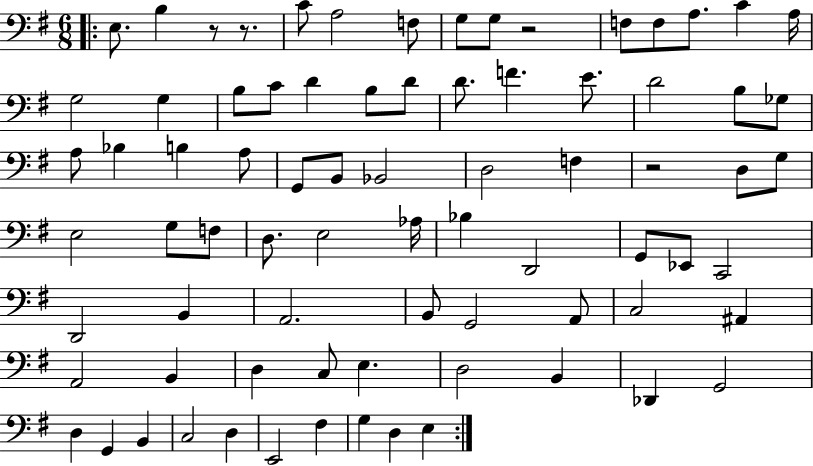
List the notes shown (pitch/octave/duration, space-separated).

E3/e. B3/q R/e R/e. C4/e A3/h F3/e G3/e G3/e R/h F3/e F3/e A3/e. C4/q A3/s G3/h G3/q B3/e C4/e D4/q B3/e D4/e D4/e. F4/q. E4/e. D4/h B3/e Gb3/e A3/e Bb3/q B3/q A3/e G2/e B2/e Bb2/h D3/h F3/q R/h D3/e G3/e E3/h G3/e F3/e D3/e. E3/h Ab3/s Bb3/q D2/h G2/e Eb2/e C2/h D2/h B2/q A2/h. B2/e G2/h A2/e C3/h A#2/q A2/h B2/q D3/q C3/e E3/q. D3/h B2/q Db2/q G2/h D3/q G2/q B2/q C3/h D3/q E2/h F#3/q G3/q D3/q E3/q